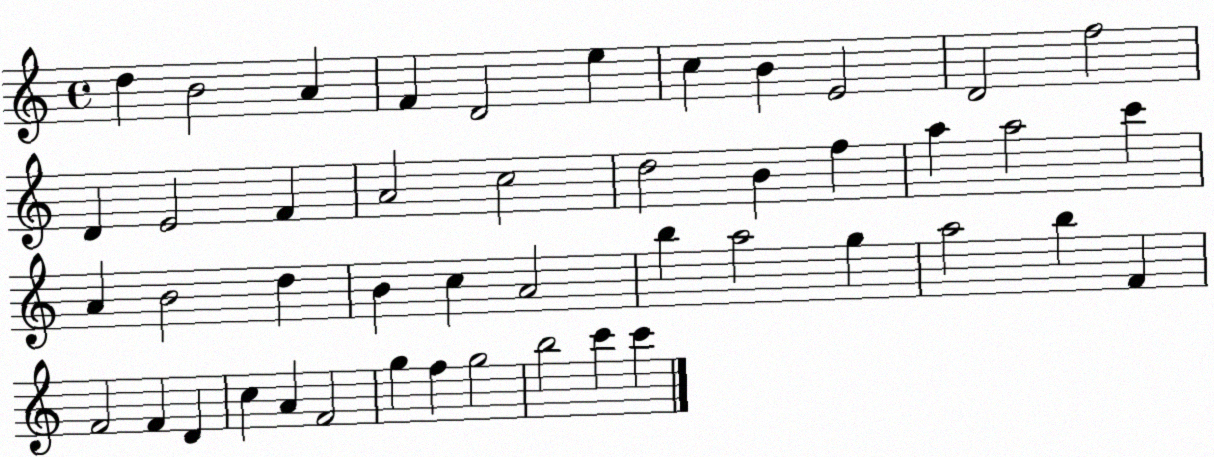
X:1
T:
M:C
L:1/8
K:C
d2 B4 A2 | F2 D4 e2 | c2 B2 E4 | D4 f4 |
D2 E4 F2 | A4 c4 | d4 B2 f2 | a2 a4 c'2 |
A2 B4 d2 | B2 c2 A4 | b2 a4 g2 | a4 b2 F2 |
F4 F2 D2 | c2 A2 F4 | g2 f2 g4 | b4 c'2 c'2 |]